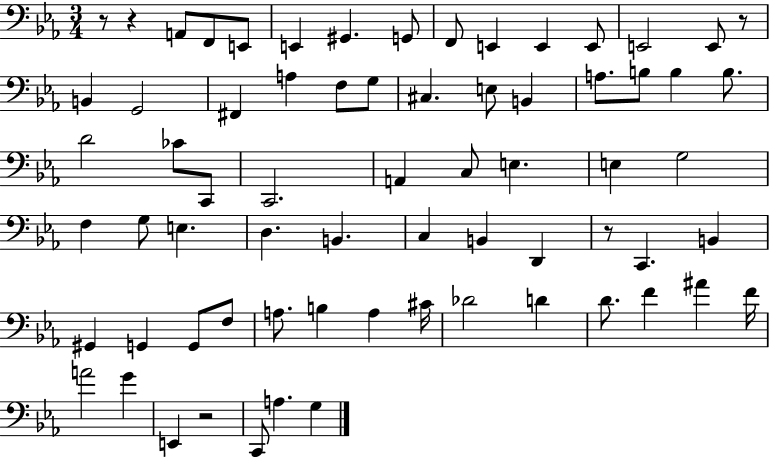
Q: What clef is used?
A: bass